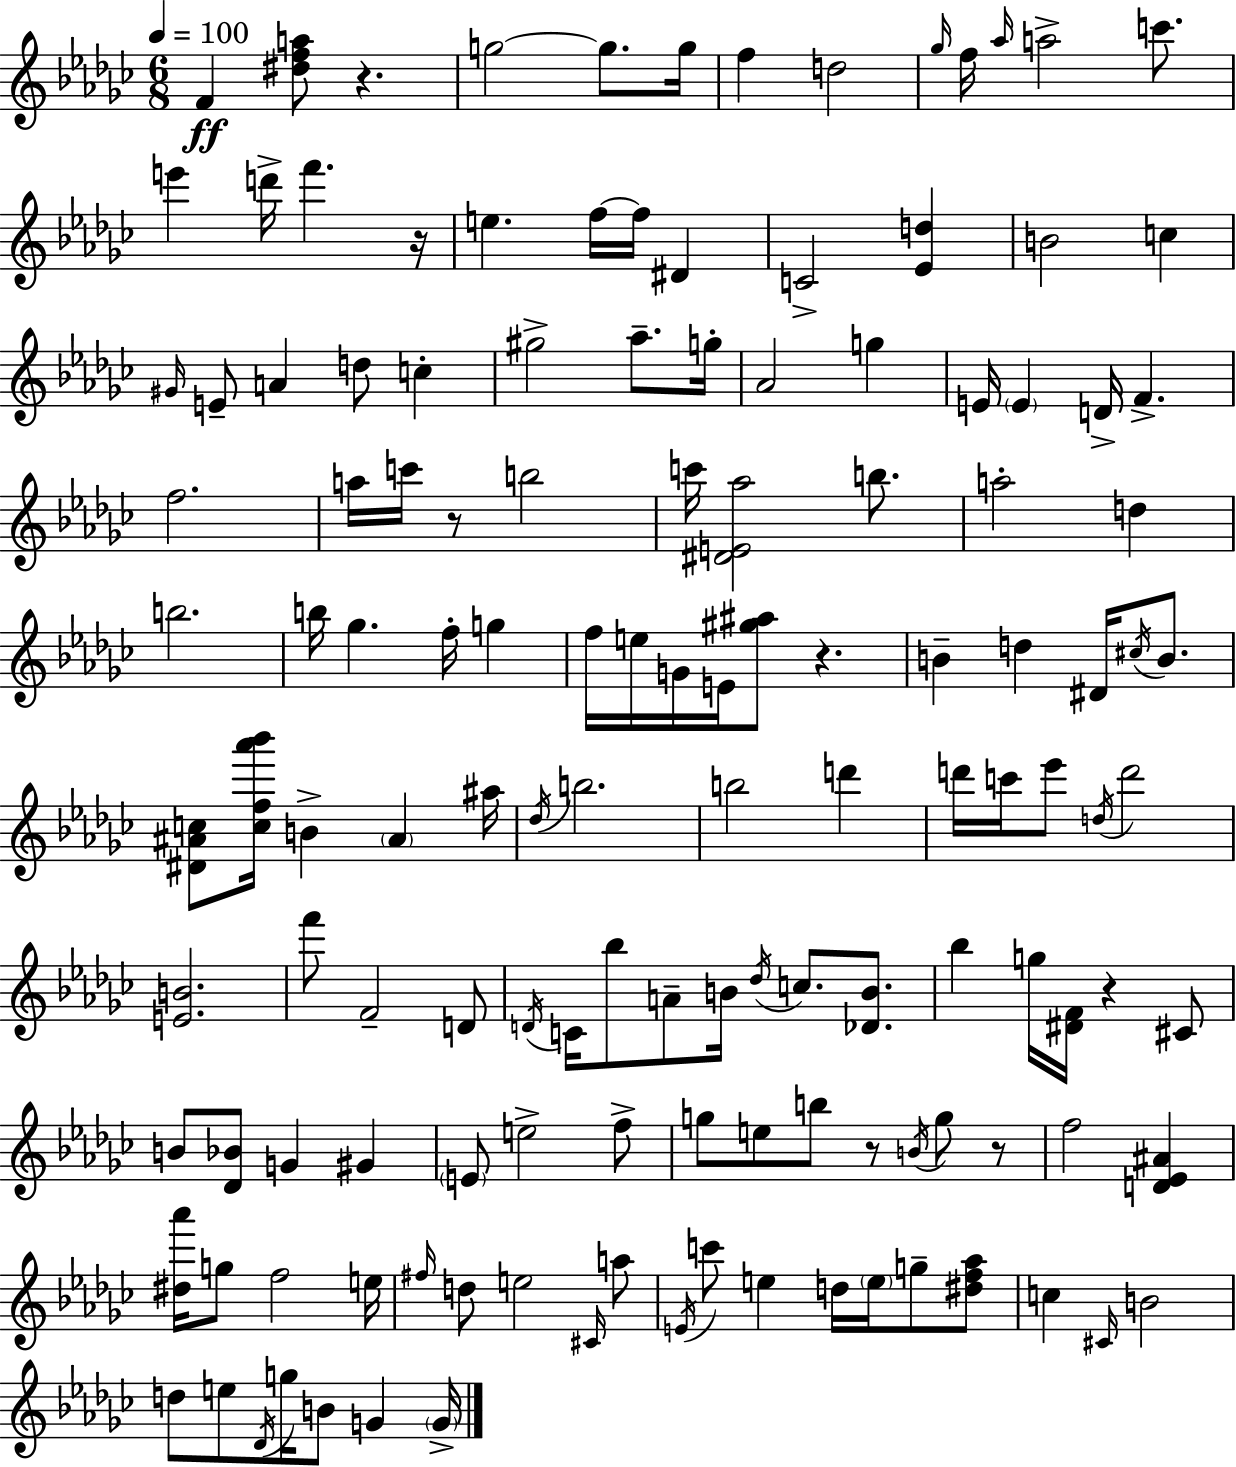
X:1
T:
M:6/8
L:1/8
Q:1/4=100
K:Ebm
!ff!F2 [^df=a] z3 | =g4- =g3/2 =g/2 | f2 =d4 | {g/2} f/2 {a/2} !accent!=a4 =c'3/2 |
=e'2 !accent!=d'/2 f'3 z/2 | =e3 f/2- f/2 ^D2 | !accent!=C4 [E=d]2 | =B4 =c2 |
{^G/2} !tenuto!=E =A2 =d .=c2 | !accent!^g4 !tenuto!a3/2 .=g/2 | A4 =g2 | =E/2 =E2 !accent!=D/2 !accent!F3 |
f6 | =a/2 =c'/2 z =b4 | =c'/2 [^D=Ea]4 =b3/2 | .=a4 =d2 |
=b6 | =b/2 g3 .f/2 =g2 | f/2 =e/2 =G/2 =E/2 [^g^a] z3 | !tenuto!=B2 =d2 ^D/2 {/^c/2} =B3/2 |
[^D^A=c] [=cf_a'b']/2 !accent!=B2 ^A2 ^a/2 | {/d/2} =b6 | =b4 =d'2 | =d'/2 =c'/2 e' {/=d/2} =d'4 |
[=E=B]6 | f' !tenuto!F4 =D | {/=D/2} =C/2 b !tenuto!=A =B/2 {/_d/2} =c3/2 [_D=B]3/2 | b2 =g/2 [^DF]/2 z2 ^C |
=B [D_B] =G2 ^G2 | =E !accent!=e4 !accent!f | =g =e =b z {/=B/2} =g z | f4 [=DE^A]2 |
[^da']/2 =g f4 =e/2 | {^f/2} =d =e4 {^C/2} =a | {/=E/2} =c' =e2 =d/2 =e/2 !tenuto!=g [^dfa] | =c2 {^C/2} =B4 |
=d =e {/_D/2} =g/2 =B =G2 !accent!=G/2 |]